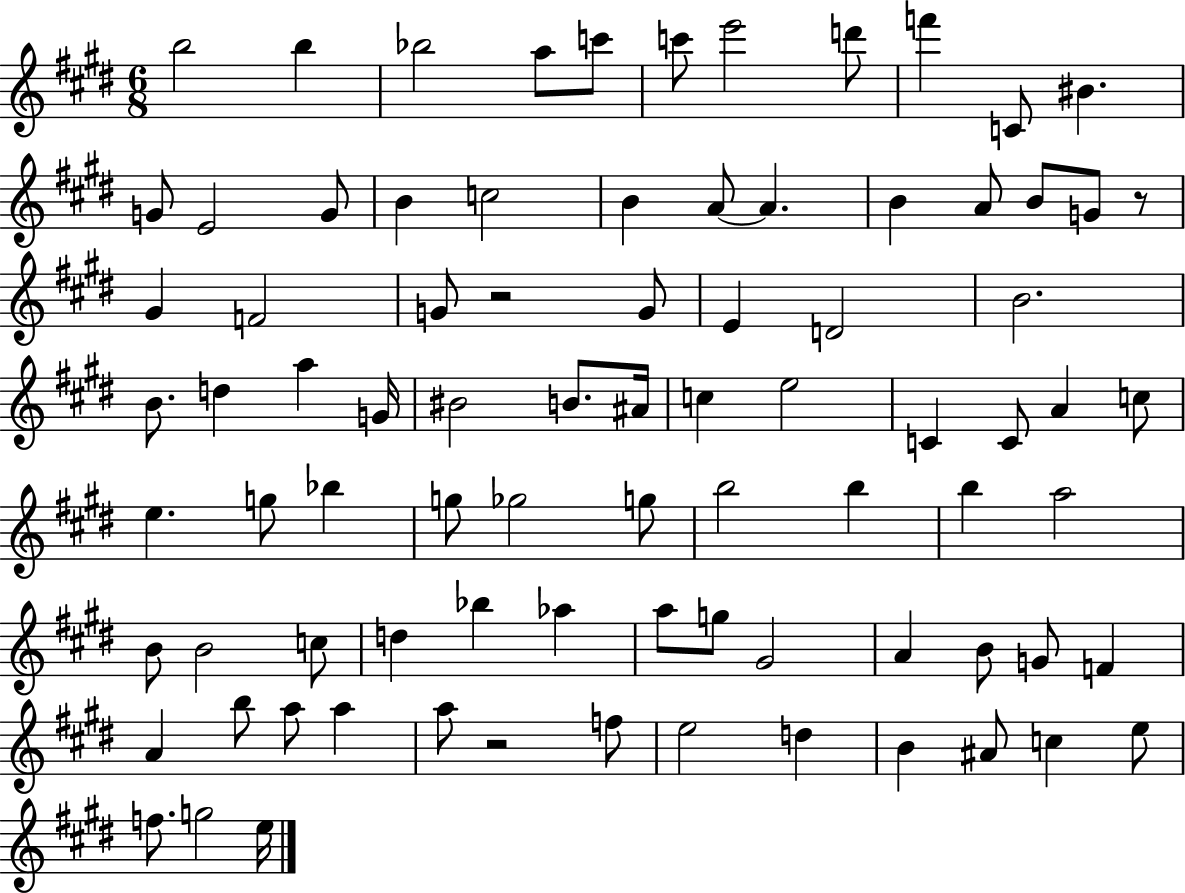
X:1
T:
M:6/8
L:1/8
K:E
b4 b2 | _b4 a =c' | =c' e'4 =d' | =f'2 =C ^B3 |
=G E4 =G | B2 =c4 | B2 A- A3 | B2 A B =G z |
G2 =F4 | =G z4 =G | E2 =D4 | B6 |
B3/2 =d2 a2 =G/2 | ^B4 =B3/2 ^A/2 | =c2 e4 | =C2 =C A2 =c |
e3 =g _b2 | =g _g4 =g | b4 b2 | b2 a4 |
B B4 =c | =d2 _b2 _a2 | a =g ^G4 | A2 B =G =F2 |
A2 b a a2 | a z4 =f | e4 =d2 | B2 ^A =c2 e |
=f3/2 =g4 e/2 |]